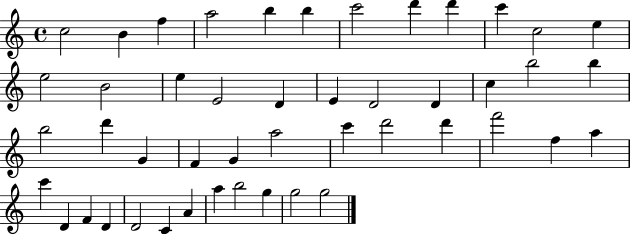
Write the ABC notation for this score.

X:1
T:
M:C
L:1/8
K:C
c4 B2 f2 | a4 b2 b2 | c'4 d'2 d'2 | c'2 c4 e2 |
e4 B4 | e2 E4 D2 | E2 D4 D2 | c2 b4 b2 |
b4 d'2 G2 | F2 G2 a4 | c'2 d'4 d'2 | f'4 f2 a2 |
c'2 D2 F2 D2 | D4 C2 A2 | a2 b4 g2 | g4 g4 |]